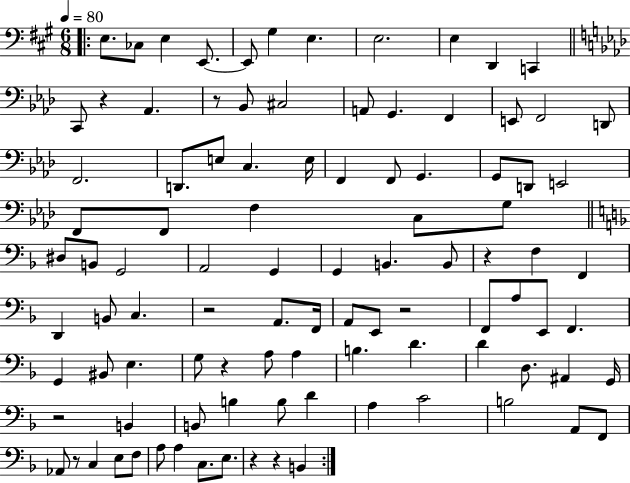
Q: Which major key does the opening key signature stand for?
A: A major